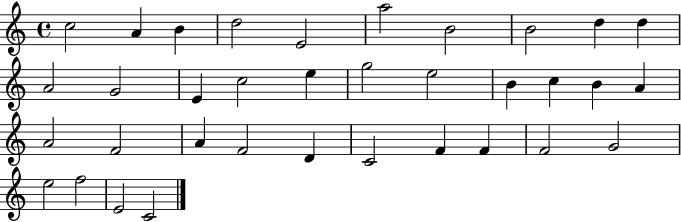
X:1
T:
M:C
L:1/8
K:C
c4 A2 B2 | d4 E4 | a4 B4 | B4 d2 d2 |
A4 G4 | E2 c4 e2 | g4 e4 | B2 c2 B2 A2 |
A4 F4 | A2 F4 D2 | C4 F2 F2 | F4 G4 |
e4 f4 | E4 C4 |]